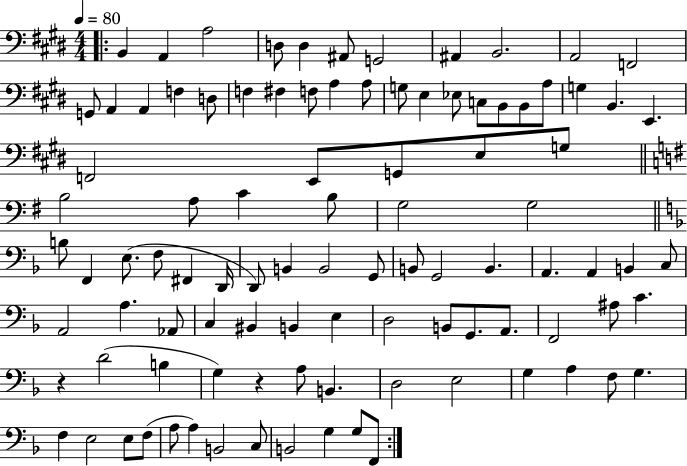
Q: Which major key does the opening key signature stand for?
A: E major